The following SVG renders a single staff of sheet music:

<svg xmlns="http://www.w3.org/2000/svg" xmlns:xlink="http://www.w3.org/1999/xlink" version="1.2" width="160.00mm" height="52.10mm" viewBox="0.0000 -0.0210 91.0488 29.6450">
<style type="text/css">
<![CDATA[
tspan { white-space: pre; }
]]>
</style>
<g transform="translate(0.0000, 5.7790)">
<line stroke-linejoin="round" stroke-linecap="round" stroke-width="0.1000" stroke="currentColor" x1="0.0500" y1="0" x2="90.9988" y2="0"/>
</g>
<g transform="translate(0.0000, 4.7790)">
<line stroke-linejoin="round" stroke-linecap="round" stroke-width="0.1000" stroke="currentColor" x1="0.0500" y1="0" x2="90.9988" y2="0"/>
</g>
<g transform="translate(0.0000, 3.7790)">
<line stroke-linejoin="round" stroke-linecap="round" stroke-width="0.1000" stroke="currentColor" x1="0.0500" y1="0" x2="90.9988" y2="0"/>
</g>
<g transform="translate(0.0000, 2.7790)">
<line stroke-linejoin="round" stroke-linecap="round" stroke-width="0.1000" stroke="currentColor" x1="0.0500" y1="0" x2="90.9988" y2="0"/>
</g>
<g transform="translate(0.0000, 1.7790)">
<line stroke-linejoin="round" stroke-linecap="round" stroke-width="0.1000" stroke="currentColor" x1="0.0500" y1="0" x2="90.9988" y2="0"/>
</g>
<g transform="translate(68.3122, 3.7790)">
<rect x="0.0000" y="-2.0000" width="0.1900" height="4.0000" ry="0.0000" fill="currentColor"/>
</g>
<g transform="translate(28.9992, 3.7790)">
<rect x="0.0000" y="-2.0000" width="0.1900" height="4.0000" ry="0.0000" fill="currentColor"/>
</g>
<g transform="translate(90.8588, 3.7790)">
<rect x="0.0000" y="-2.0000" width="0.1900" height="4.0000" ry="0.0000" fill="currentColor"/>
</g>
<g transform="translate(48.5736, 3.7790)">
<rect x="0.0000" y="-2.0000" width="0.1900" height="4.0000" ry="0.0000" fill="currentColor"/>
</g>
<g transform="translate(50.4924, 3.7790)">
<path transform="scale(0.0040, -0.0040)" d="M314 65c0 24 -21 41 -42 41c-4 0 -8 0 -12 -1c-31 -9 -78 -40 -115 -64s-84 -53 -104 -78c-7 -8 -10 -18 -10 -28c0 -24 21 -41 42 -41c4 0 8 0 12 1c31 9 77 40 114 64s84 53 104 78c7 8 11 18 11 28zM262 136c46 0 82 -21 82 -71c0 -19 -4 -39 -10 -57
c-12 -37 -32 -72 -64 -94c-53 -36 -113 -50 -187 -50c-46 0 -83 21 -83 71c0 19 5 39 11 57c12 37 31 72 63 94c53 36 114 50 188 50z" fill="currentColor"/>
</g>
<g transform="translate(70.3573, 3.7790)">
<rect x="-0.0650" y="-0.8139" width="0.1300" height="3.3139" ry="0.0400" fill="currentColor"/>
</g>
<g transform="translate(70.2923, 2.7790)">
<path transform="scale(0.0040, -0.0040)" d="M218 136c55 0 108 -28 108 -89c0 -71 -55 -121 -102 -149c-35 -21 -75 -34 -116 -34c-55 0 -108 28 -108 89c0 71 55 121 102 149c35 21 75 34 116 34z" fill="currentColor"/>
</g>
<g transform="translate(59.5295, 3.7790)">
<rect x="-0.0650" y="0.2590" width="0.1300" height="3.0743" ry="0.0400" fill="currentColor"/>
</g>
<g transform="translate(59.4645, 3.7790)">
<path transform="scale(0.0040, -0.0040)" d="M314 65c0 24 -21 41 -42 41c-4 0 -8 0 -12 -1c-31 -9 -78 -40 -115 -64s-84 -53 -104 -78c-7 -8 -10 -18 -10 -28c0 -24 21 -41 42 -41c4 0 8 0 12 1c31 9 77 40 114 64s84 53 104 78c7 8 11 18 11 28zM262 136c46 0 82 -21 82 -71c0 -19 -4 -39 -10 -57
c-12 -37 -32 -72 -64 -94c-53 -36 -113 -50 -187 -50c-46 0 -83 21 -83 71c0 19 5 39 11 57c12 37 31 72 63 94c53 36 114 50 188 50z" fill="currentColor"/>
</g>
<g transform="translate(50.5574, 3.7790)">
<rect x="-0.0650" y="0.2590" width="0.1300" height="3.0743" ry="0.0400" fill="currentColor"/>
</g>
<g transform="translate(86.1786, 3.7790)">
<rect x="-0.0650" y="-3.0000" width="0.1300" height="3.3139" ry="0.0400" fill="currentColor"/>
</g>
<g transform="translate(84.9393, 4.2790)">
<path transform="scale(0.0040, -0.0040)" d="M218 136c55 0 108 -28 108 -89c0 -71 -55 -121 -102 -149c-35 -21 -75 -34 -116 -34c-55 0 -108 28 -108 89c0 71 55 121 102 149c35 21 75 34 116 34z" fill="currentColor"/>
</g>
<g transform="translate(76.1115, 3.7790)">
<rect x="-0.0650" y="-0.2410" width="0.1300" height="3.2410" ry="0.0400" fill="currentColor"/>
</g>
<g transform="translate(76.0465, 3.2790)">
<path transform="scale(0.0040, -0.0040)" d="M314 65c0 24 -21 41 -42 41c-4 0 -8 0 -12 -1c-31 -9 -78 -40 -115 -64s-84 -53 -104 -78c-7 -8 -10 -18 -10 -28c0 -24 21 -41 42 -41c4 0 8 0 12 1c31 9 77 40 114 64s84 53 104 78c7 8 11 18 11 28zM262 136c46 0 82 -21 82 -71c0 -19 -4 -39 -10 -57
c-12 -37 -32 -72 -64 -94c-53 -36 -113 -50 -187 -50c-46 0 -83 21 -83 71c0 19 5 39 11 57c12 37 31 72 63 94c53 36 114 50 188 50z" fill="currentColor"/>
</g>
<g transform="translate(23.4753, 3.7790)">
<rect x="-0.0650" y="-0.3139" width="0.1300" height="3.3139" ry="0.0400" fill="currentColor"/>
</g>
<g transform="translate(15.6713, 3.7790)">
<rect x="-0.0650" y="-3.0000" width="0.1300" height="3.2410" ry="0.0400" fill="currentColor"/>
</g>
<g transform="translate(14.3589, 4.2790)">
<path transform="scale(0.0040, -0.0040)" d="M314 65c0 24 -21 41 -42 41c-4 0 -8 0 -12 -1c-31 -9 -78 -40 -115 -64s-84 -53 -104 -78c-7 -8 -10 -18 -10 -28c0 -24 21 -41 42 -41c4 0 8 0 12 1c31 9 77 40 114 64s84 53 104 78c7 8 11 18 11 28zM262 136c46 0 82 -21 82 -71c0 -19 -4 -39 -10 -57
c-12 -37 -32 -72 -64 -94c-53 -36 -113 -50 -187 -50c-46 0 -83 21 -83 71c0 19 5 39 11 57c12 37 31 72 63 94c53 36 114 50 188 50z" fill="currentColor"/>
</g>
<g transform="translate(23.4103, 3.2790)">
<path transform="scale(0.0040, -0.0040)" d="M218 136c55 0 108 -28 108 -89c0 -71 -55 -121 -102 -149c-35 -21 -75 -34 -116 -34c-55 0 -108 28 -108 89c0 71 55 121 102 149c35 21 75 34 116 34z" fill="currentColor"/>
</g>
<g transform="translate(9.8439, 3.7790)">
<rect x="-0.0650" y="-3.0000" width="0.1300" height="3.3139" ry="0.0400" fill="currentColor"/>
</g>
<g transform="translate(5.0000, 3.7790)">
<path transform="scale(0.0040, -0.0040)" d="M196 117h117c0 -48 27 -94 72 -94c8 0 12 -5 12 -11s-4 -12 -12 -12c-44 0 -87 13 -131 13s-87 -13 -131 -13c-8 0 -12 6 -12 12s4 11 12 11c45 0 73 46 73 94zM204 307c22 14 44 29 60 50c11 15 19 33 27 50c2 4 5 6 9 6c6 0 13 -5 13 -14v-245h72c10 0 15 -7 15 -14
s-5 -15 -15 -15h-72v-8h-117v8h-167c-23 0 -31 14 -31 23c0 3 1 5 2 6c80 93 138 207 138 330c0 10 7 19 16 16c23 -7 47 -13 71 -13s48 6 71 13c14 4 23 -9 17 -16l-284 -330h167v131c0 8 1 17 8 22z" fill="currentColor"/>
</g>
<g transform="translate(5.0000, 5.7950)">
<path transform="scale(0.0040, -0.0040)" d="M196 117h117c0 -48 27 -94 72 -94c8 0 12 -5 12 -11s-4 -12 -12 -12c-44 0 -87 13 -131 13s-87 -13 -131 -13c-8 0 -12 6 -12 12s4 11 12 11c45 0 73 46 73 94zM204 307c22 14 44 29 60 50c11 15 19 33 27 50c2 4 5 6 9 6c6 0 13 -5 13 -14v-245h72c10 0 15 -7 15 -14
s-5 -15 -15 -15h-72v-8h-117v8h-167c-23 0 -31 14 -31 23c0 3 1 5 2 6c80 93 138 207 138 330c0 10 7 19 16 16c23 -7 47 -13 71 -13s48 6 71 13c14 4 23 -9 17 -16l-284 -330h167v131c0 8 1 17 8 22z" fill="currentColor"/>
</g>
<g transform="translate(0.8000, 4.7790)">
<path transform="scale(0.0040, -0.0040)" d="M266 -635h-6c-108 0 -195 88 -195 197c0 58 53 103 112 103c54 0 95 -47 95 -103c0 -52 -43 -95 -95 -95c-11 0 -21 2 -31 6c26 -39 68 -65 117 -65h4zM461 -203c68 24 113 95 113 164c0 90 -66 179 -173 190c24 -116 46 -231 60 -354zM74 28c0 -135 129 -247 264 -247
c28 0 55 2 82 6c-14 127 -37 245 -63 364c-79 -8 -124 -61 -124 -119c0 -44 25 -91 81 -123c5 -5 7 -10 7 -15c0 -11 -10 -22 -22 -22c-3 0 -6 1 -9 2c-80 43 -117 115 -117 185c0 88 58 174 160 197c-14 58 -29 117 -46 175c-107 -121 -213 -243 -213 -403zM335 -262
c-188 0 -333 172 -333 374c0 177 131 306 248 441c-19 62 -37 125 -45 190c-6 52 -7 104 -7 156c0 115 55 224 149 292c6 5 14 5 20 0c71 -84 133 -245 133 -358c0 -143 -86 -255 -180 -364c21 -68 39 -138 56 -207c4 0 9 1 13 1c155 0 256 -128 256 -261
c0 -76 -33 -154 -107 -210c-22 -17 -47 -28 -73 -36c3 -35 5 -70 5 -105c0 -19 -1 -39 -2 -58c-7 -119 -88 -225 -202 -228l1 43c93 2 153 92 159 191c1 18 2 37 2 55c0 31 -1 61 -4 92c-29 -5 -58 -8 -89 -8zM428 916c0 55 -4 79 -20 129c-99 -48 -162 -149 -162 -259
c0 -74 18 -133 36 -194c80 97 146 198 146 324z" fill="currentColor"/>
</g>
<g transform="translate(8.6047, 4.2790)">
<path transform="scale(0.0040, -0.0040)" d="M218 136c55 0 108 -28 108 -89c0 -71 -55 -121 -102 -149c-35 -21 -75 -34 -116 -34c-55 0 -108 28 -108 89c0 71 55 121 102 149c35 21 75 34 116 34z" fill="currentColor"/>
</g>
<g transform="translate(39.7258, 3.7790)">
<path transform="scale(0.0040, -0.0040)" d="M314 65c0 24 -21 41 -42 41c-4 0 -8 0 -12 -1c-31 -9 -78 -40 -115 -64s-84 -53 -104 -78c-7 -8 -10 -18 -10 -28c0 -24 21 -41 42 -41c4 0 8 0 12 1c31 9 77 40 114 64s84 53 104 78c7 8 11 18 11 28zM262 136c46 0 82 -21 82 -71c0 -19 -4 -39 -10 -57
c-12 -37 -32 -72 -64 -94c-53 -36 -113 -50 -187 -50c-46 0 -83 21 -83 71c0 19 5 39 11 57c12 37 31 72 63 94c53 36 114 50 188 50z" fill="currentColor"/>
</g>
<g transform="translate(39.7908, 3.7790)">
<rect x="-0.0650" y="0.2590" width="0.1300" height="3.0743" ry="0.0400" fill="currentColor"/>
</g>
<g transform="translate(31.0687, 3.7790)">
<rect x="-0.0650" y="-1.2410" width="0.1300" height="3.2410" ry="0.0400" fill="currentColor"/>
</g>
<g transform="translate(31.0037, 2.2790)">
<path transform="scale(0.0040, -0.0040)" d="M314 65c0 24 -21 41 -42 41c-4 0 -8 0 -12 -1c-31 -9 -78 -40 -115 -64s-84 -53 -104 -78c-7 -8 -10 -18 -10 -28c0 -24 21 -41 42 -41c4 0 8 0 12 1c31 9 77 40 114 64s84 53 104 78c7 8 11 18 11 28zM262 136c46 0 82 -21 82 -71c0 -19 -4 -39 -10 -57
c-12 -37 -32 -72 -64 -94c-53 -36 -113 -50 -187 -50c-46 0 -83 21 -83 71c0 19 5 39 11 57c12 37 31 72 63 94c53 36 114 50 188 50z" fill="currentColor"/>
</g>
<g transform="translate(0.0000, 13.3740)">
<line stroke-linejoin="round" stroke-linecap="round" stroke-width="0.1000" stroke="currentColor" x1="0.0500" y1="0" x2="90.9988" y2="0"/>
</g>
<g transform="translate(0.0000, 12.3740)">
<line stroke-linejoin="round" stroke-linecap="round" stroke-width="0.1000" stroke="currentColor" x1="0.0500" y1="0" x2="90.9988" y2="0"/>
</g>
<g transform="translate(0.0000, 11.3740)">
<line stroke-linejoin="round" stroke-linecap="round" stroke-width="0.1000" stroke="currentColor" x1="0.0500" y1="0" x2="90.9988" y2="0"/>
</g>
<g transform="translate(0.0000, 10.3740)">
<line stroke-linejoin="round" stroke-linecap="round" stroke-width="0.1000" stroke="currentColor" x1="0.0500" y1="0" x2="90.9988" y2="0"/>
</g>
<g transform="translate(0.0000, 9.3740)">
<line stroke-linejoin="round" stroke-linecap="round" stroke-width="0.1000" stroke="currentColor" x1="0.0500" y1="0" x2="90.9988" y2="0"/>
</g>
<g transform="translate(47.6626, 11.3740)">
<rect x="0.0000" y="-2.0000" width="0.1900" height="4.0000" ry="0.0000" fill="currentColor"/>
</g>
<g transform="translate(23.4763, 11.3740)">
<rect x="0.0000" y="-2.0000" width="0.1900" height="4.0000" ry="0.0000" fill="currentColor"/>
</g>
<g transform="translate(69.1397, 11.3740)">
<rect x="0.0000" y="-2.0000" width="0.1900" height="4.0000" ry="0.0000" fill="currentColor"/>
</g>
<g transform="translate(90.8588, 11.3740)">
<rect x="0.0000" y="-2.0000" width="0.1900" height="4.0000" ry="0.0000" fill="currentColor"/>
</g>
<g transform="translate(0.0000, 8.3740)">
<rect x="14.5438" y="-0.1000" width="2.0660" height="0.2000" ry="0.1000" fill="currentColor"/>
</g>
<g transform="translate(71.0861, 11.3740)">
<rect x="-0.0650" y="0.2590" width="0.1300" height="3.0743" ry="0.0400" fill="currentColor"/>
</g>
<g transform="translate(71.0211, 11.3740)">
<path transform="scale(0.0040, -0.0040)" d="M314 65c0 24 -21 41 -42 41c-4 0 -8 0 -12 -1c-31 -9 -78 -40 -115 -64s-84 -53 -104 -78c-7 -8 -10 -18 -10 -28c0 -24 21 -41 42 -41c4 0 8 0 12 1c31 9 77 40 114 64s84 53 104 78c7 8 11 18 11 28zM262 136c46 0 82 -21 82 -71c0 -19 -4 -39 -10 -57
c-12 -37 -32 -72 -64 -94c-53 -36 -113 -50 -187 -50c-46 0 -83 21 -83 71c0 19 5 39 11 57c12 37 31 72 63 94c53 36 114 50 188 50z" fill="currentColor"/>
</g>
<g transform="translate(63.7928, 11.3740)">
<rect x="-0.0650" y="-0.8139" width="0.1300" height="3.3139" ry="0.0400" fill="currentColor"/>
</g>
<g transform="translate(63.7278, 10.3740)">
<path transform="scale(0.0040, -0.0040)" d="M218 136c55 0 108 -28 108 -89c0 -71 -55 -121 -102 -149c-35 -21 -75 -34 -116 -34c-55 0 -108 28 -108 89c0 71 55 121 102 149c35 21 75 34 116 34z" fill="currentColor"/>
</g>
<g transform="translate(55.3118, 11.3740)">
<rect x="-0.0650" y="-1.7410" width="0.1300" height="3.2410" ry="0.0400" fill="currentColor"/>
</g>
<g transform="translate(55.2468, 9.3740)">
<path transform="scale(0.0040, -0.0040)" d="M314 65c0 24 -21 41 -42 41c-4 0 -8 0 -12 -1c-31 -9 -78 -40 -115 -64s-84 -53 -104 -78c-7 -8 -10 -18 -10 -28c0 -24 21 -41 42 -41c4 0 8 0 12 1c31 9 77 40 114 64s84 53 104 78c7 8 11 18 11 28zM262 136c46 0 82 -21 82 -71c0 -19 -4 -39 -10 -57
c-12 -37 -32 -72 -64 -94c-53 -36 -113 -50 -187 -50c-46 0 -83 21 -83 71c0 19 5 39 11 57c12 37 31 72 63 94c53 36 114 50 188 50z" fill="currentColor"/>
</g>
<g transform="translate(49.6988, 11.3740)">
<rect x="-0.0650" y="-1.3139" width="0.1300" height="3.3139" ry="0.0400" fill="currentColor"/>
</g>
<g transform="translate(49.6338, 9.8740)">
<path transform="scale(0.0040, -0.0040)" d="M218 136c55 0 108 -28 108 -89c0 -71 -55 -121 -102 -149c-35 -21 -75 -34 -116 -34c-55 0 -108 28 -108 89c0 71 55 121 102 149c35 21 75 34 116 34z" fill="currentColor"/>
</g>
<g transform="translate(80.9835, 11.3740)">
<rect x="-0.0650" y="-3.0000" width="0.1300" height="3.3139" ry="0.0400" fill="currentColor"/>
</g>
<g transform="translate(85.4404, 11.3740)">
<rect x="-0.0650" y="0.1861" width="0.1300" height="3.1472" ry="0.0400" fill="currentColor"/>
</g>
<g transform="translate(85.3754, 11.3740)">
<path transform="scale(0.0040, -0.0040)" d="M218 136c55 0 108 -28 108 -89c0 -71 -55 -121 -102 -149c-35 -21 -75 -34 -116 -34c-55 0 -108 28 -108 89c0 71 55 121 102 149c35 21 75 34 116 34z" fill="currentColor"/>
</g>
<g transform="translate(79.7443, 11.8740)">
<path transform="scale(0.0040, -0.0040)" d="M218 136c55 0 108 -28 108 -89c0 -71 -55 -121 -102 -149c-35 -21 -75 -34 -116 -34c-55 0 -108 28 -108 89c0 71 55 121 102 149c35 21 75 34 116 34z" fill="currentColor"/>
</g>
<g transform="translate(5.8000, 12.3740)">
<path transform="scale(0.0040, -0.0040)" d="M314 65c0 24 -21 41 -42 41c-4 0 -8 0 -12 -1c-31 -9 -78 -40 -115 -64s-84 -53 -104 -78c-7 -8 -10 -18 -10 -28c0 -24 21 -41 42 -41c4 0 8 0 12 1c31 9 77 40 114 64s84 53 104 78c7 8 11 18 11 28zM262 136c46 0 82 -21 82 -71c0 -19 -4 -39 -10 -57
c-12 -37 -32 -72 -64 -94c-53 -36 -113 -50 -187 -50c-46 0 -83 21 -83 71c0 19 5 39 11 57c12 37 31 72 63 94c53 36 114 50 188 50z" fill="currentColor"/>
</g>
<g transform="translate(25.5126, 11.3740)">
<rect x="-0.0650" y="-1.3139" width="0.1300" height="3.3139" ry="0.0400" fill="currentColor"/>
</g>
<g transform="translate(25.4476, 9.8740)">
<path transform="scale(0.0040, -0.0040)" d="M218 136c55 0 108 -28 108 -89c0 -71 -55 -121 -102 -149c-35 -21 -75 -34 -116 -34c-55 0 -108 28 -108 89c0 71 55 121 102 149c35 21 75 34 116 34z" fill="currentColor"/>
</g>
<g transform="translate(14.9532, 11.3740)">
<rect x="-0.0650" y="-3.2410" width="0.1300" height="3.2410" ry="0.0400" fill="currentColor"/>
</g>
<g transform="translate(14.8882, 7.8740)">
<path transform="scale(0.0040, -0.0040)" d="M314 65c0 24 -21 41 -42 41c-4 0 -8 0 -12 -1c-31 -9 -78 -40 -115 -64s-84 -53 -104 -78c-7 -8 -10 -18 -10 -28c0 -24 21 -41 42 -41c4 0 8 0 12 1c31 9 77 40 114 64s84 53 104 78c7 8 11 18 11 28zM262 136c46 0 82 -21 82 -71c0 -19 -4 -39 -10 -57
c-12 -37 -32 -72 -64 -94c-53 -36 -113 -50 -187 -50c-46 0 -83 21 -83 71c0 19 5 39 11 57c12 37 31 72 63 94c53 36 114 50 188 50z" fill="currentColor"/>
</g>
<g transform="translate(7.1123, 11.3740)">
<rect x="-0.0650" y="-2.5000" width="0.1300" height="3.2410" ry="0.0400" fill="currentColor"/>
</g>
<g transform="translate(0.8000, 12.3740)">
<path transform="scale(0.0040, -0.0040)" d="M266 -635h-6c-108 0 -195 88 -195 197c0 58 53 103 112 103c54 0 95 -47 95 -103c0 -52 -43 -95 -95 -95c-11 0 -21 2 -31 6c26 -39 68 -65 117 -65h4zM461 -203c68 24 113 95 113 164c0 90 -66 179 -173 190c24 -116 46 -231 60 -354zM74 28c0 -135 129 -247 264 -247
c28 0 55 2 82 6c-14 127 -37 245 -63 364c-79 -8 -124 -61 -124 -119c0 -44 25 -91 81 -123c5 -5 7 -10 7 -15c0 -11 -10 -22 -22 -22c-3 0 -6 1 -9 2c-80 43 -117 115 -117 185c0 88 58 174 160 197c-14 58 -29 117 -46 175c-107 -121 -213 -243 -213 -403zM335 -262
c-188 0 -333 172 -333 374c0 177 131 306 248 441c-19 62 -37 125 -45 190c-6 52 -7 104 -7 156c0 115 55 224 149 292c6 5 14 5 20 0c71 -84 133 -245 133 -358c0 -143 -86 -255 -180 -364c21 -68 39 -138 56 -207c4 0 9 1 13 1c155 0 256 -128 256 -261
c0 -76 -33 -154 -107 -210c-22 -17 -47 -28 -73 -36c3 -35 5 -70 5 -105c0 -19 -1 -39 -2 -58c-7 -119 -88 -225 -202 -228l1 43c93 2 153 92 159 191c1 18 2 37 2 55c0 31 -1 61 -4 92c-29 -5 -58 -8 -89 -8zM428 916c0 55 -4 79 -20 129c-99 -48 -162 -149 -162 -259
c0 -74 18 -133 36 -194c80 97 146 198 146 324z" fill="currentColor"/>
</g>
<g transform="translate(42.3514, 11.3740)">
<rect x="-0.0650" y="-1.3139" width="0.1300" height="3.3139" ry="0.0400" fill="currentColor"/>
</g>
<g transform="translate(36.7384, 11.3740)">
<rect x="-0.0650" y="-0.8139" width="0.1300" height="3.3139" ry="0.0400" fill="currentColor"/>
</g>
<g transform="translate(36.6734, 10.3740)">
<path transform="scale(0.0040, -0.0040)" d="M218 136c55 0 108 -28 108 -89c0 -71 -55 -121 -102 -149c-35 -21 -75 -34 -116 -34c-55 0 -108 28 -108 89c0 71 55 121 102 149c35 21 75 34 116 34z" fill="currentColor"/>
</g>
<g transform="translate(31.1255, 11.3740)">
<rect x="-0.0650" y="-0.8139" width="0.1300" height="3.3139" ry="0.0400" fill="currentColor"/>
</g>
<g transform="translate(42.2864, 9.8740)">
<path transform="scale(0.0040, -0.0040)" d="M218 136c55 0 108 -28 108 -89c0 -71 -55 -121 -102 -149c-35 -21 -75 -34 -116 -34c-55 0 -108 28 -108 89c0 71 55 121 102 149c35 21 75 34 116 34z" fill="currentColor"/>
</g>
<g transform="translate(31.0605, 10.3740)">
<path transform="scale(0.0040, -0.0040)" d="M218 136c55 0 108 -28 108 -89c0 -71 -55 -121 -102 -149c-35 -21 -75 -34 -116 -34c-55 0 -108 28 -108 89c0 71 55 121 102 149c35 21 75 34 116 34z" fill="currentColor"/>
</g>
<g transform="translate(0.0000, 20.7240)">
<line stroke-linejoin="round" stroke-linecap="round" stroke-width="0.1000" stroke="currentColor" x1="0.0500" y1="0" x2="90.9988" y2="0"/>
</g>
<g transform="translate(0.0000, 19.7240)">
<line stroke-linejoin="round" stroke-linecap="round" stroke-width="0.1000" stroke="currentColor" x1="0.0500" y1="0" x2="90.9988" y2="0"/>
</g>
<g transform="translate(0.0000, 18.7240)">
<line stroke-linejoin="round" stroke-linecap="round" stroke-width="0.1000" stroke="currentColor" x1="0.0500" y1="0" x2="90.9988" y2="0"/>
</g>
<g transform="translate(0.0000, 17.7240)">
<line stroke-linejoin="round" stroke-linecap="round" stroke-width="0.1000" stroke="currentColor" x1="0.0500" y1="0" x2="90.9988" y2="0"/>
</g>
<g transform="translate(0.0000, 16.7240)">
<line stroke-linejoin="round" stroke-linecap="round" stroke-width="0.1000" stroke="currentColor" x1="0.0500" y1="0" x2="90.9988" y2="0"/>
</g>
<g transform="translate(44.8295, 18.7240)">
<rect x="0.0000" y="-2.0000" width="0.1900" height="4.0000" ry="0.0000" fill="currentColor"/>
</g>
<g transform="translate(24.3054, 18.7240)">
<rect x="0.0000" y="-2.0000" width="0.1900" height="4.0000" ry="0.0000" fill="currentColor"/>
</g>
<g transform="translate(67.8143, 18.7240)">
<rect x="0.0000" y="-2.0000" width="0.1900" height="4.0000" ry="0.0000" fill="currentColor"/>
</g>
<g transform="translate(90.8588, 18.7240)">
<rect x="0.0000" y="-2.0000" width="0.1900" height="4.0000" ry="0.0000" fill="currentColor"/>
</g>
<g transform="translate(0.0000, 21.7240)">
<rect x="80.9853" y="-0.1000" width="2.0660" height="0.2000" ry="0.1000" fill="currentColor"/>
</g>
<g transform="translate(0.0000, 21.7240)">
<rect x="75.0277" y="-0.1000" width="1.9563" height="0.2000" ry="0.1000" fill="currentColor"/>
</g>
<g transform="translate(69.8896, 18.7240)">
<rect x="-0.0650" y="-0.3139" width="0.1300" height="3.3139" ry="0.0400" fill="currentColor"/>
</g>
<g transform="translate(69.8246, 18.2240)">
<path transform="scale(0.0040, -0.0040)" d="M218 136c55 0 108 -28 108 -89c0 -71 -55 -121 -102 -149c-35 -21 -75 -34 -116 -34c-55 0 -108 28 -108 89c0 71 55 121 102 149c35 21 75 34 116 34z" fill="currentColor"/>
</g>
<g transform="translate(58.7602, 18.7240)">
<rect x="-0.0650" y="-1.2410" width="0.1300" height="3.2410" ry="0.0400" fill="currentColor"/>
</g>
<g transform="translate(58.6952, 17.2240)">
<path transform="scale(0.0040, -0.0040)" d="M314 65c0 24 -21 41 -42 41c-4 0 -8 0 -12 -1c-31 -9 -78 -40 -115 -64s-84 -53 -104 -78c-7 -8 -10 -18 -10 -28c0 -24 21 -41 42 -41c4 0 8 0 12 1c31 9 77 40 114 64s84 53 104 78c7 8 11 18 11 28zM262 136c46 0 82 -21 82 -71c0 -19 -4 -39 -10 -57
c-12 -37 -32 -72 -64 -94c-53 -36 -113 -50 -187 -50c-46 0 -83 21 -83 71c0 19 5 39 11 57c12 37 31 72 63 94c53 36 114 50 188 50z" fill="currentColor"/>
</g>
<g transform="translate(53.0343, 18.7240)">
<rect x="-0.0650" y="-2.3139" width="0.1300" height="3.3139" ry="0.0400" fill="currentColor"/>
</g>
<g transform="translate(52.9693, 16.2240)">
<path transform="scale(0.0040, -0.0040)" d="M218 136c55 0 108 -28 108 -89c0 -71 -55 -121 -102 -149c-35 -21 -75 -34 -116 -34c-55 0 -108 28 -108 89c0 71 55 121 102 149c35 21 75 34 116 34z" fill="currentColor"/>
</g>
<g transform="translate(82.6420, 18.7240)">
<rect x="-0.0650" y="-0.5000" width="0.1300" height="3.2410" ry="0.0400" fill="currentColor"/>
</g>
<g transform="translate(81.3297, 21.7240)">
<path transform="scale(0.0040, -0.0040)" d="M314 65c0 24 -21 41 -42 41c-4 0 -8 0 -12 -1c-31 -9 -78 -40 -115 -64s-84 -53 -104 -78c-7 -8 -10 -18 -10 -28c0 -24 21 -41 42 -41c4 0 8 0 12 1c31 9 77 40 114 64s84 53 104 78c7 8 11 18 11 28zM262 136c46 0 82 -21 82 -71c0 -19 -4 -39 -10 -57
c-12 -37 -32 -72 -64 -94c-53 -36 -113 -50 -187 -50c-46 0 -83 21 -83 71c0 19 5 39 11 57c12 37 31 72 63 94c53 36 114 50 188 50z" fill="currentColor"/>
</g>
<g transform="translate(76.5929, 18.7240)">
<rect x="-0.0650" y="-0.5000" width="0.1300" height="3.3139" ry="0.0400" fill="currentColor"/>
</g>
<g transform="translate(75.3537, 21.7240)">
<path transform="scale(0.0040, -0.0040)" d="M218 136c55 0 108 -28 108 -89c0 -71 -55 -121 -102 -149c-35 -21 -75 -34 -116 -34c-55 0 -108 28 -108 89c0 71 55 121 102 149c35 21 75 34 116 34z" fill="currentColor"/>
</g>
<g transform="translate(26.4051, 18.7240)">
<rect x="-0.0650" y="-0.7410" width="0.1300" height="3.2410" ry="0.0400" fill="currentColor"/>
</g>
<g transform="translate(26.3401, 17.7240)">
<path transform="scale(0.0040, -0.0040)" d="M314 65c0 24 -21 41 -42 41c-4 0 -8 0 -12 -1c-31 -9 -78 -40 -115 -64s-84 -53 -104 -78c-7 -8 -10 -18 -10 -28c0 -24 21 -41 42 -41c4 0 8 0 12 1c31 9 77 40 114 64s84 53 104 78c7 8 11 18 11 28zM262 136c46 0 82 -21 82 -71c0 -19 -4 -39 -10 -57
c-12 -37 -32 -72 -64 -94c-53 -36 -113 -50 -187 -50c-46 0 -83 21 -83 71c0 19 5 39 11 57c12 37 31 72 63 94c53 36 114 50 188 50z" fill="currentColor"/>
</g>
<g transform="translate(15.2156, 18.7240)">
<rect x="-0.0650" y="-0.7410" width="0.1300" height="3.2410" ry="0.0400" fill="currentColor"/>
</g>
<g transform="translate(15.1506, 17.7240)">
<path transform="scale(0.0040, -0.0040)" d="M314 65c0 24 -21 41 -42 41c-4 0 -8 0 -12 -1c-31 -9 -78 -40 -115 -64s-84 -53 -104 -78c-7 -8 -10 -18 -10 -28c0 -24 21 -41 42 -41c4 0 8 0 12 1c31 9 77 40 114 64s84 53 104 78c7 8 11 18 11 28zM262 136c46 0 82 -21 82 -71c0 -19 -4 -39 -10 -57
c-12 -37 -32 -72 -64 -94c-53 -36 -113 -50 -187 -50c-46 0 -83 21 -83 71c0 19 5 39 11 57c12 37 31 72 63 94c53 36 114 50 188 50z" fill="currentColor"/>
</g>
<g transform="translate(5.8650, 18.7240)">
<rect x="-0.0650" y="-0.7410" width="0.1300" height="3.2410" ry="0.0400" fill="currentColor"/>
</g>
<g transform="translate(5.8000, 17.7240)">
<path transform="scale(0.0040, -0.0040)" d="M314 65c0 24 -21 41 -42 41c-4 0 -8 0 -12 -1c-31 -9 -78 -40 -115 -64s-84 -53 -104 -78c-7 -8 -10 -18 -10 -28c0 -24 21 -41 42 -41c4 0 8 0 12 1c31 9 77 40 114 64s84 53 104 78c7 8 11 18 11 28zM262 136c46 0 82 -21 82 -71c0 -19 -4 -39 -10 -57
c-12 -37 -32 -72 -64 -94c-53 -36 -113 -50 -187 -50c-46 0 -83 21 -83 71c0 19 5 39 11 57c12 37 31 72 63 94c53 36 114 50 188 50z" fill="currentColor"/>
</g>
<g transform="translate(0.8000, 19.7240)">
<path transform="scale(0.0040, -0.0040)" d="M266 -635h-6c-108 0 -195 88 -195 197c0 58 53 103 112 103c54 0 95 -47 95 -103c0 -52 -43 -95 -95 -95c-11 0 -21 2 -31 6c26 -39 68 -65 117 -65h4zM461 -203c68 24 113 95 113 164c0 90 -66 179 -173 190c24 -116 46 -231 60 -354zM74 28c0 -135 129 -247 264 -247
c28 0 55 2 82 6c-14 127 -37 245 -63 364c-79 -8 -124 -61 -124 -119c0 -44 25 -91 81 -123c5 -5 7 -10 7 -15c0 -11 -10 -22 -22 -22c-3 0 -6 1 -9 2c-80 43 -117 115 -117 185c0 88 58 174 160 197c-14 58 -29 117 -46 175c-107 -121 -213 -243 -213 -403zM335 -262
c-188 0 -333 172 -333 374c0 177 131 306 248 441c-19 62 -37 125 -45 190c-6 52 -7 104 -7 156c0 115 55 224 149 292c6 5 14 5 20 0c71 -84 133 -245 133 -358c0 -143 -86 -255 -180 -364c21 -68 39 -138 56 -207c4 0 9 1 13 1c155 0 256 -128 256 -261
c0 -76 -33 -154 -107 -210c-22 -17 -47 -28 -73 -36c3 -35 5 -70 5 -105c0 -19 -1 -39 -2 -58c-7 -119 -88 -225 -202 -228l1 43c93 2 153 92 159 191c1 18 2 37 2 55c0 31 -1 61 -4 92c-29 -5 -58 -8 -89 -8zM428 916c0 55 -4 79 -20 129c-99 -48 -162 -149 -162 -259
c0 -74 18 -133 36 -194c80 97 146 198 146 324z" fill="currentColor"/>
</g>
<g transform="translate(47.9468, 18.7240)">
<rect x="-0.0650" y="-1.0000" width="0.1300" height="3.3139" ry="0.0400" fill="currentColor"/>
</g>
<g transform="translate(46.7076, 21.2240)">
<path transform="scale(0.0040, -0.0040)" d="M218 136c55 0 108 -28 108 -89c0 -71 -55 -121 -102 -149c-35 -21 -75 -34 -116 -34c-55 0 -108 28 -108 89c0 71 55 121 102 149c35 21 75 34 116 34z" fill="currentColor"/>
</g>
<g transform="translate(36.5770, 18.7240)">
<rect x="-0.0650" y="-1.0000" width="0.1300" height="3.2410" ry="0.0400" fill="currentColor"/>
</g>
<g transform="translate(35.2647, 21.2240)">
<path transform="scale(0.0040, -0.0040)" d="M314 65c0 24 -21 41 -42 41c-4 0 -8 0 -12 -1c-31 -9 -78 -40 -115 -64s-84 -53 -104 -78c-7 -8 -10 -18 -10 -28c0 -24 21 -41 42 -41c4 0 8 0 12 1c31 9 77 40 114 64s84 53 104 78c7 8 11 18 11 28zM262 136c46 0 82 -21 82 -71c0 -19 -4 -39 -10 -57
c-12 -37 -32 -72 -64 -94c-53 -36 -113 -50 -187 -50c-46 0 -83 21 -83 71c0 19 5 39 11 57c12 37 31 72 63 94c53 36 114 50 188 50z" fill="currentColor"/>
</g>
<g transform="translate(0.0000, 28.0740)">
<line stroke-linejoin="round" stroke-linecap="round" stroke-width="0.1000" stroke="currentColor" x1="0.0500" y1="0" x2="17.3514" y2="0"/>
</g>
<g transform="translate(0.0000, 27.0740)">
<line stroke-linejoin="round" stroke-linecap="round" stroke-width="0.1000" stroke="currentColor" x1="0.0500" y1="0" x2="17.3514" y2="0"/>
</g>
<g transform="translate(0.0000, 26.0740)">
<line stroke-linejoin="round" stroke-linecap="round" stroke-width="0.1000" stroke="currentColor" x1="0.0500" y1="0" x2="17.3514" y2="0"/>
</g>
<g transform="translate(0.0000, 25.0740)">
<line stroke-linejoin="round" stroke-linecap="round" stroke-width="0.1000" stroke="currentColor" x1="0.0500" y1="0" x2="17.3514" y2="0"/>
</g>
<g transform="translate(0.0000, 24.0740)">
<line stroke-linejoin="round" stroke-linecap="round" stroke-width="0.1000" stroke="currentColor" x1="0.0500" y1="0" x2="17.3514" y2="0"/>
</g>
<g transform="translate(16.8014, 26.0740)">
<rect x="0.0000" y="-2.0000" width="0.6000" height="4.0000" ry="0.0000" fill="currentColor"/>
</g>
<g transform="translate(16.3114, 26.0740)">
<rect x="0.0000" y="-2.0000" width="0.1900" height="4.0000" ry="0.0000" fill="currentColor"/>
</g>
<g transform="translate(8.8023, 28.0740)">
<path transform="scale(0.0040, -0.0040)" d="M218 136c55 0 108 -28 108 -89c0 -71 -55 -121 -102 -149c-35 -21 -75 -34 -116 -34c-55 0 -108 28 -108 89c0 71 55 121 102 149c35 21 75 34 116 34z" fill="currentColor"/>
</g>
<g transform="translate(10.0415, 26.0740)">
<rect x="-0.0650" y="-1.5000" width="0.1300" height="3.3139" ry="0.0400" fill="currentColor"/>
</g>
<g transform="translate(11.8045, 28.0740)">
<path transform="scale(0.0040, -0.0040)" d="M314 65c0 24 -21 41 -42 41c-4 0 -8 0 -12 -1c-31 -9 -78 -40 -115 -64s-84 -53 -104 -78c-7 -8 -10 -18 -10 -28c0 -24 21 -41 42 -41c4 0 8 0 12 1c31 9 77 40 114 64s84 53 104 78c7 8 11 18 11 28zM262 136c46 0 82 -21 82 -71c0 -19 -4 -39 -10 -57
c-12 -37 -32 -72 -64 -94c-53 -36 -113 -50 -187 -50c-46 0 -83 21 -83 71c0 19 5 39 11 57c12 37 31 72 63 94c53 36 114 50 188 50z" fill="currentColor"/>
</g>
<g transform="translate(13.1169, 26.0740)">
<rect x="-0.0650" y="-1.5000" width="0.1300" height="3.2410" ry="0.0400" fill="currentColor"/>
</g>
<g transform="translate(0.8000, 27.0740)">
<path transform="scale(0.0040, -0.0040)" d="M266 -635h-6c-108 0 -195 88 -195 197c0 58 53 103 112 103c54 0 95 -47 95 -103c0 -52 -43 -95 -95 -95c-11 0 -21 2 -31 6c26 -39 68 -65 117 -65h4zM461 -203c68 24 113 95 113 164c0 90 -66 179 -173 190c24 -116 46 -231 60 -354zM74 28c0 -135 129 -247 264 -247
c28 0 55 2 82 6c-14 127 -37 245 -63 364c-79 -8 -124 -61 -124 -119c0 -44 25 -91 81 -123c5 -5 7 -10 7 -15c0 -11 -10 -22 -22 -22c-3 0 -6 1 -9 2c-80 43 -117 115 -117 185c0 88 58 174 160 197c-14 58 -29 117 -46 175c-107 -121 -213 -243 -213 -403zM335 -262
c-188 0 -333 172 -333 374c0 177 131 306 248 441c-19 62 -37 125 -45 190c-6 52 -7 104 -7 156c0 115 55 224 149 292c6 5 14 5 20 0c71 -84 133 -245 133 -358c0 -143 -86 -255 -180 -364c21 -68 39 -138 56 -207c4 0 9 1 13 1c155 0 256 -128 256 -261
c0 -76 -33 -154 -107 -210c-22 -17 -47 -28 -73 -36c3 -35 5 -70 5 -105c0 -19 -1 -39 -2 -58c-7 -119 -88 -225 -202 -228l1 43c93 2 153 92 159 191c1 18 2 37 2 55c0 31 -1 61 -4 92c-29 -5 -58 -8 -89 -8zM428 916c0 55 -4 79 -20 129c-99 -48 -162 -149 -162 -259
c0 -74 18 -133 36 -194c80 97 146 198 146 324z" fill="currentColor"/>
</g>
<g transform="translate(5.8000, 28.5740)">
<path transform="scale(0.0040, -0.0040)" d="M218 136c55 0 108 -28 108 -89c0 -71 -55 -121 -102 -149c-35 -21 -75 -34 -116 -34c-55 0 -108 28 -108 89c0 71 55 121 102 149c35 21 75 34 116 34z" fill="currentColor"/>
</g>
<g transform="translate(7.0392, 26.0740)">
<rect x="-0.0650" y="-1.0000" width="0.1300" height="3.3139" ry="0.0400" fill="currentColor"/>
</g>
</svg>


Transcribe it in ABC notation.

X:1
T:
M:4/4
L:1/8
K:C
A2 A4 c2 | e4 B4 | B4 B4 | d2 c4 A2 |
G4 b4 | e2 d2 d2 e2 | e2 f4 d2 | B4 A2 B2 |
d4 d4 | d4 D4 | D2 g2 e4 | c2 C2 C4 |
D2 E2 E4 |]